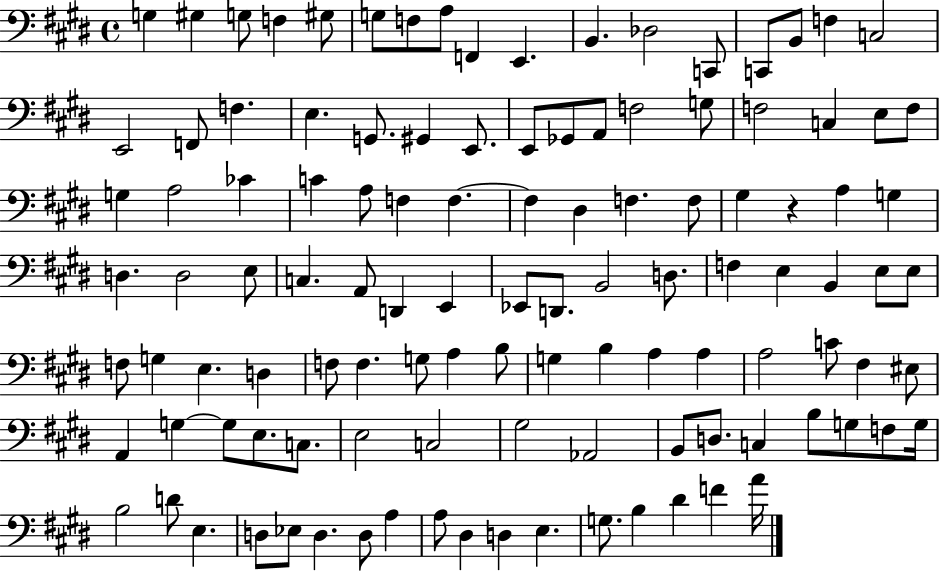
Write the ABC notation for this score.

X:1
T:
M:C
L:1/8
K:E clef=bass
=G,2 ^G,2 =G, =F,2 ^G, | =G, =F, A, =F,,2 E,,3 | B,,3 _D,4 =C,, | =C,, B,, =F,2 =C,4 |
E,,4 =F,, =F,3 | E,3 =G,,3/2 ^G,,2 E,,3/2 | E,, _G,, A,, =F,4 =G, | =F,4 =C,2 E, =F, |
=G,2 A,4 _C2 | =C2 A, =F,2 =F,3- | =F,2 D,2 =F,3 =F, | G,2 z2 A,2 =G,2 |
=D,3 =D,4 E, | =C,3 A,, =D,,2 E,,2 | _E,, =D,,3/2 B,,4 =D,3/2 | =F,2 E,2 B,,2 E, E, |
=F, =G,2 E,3 =D,2 | =F, =F,3 =G, A,2 B, | =G,2 B,2 A,2 A,2 | A,4 =C F,2 ^E, |
A,,2 =G,2- =G, E,3/2 =C,3/2 | E,4 =C,4 | G,4 _A,,4 | B,, =D,3/2 =C,2 B, =G, =F, =G,/2 |
B,4 =D E,3 | =D, _E, =D,3 =D, A,2 | A, D,2 =D,2 E,3 | =G,3/2 B,2 D2 =F2 A/2 |]